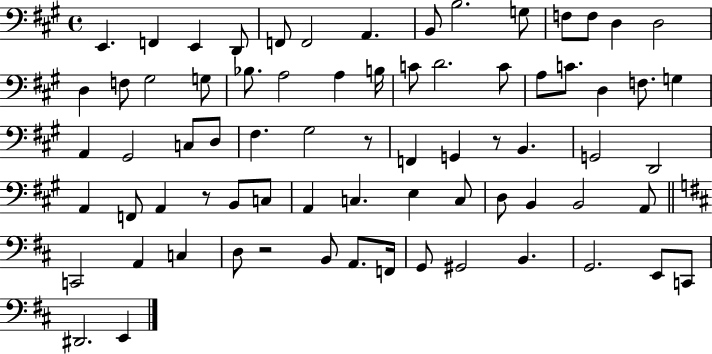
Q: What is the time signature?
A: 4/4